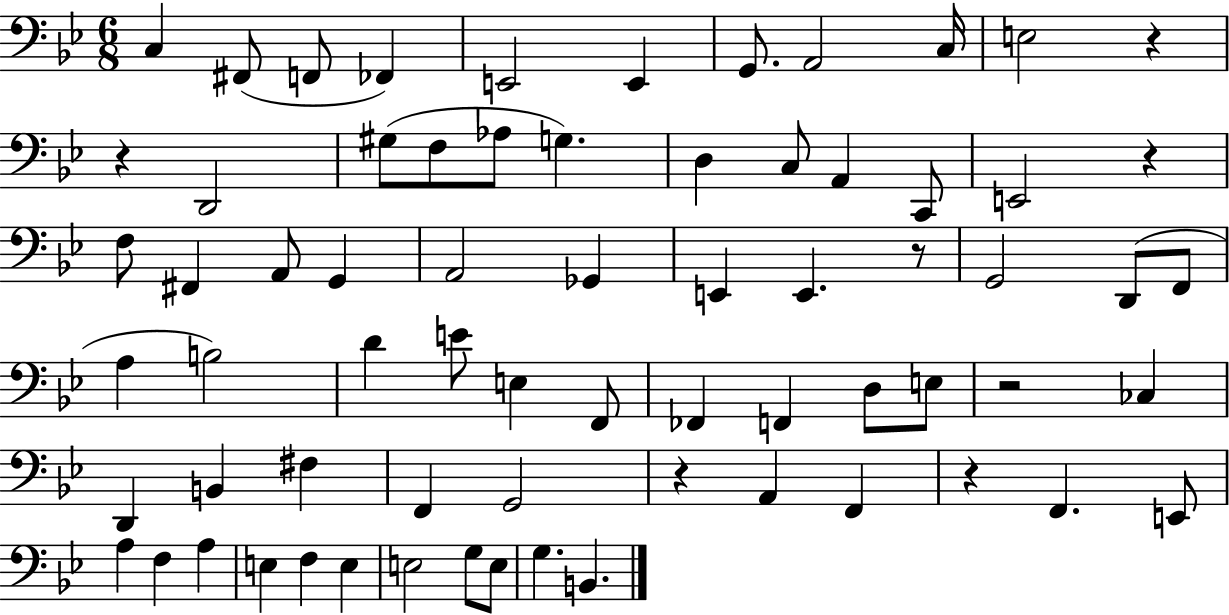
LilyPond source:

{
  \clef bass
  \numericTimeSignature
  \time 6/8
  \key bes \major
  c4 fis,8( f,8 fes,4) | e,2 e,4 | g,8. a,2 c16 | e2 r4 | \break r4 d,2 | gis8( f8 aes8 g4.) | d4 c8 a,4 c,8 | e,2 r4 | \break f8 fis,4 a,8 g,4 | a,2 ges,4 | e,4 e,4. r8 | g,2 d,8( f,8 | \break a4 b2) | d'4 e'8 e4 f,8 | fes,4 f,4 d8 e8 | r2 ces4 | \break d,4 b,4 fis4 | f,4 g,2 | r4 a,4 f,4 | r4 f,4. e,8 | \break a4 f4 a4 | e4 f4 e4 | e2 g8 e8 | g4. b,4. | \break \bar "|."
}